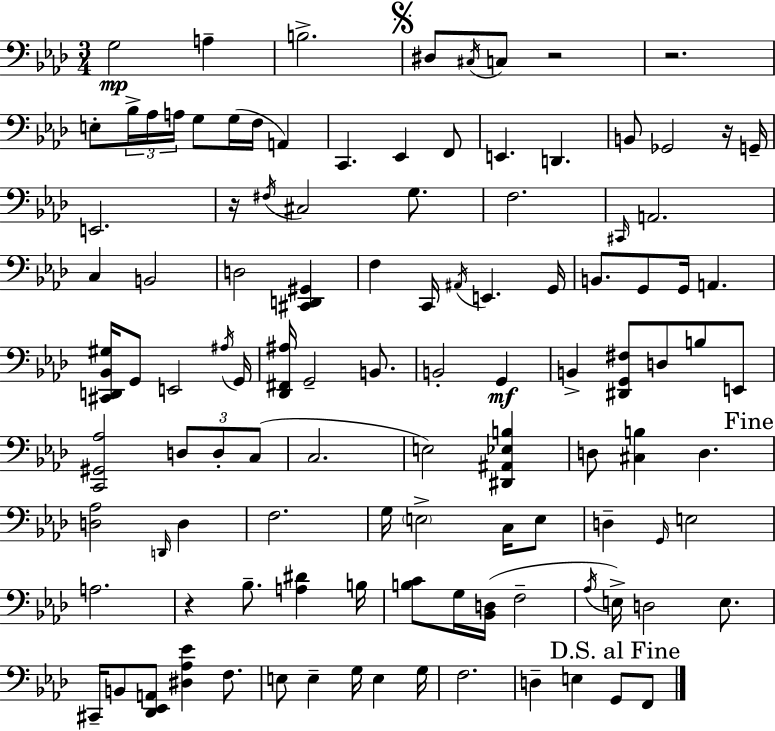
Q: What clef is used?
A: bass